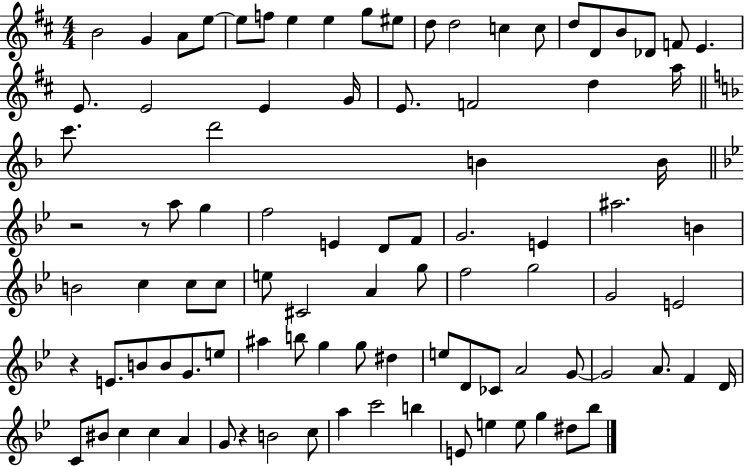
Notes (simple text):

B4/h G4/q A4/e E5/e E5/e F5/e E5/q E5/q G5/e E#5/e D5/e D5/h C5/q C5/e D5/e D4/e B4/e Db4/e F4/e E4/q. E4/e. E4/h E4/q G4/s E4/e. F4/h D5/q A5/s C6/e. D6/h B4/q B4/s R/h R/e A5/e G5/q F5/h E4/q D4/e F4/e G4/h. E4/q A#5/h. B4/q B4/h C5/q C5/e C5/e E5/e C#4/h A4/q G5/e F5/h G5/h G4/h E4/h R/q E4/e. B4/e B4/e G4/e. E5/e A#5/q B5/e G5/q G5/e D#5/q E5/e D4/e Cb4/e A4/h G4/e G4/h A4/e. F4/q D4/s C4/e B#4/e C5/q C5/q A4/q G4/e R/q B4/h C5/e A5/q C6/h B5/q E4/e E5/q E5/e G5/q D#5/e Bb5/e